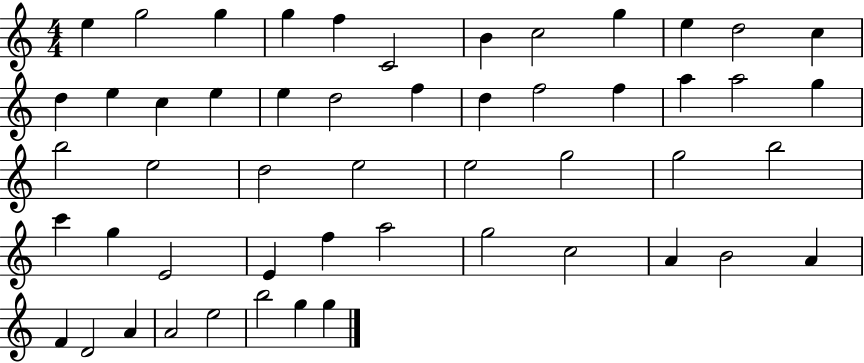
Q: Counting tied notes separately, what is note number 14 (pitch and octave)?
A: E5